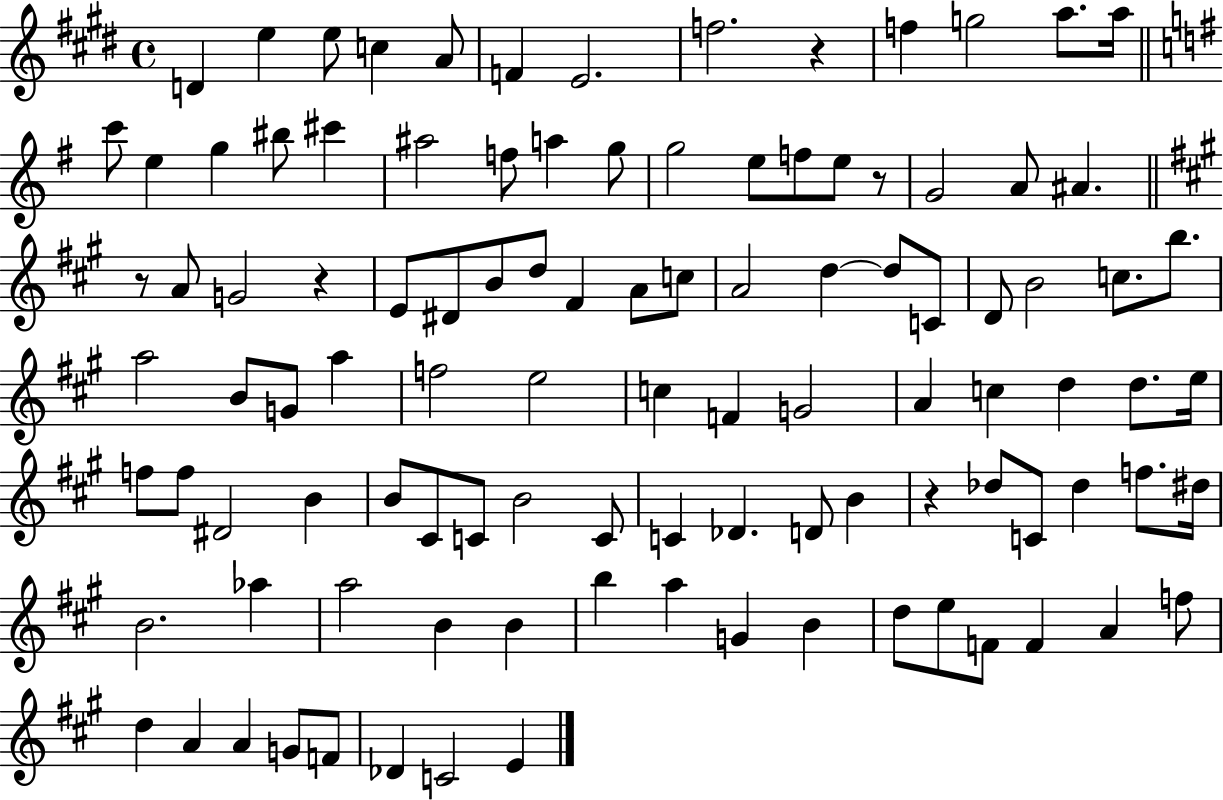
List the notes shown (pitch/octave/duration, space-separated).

D4/q E5/q E5/e C5/q A4/e F4/q E4/h. F5/h. R/q F5/q G5/h A5/e. A5/s C6/e E5/q G5/q B#5/e C#6/q A#5/h F5/e A5/q G5/e G5/h E5/e F5/e E5/e R/e G4/h A4/e A#4/q. R/e A4/e G4/h R/q E4/e D#4/e B4/e D5/e F#4/q A4/e C5/e A4/h D5/q D5/e C4/e D4/e B4/h C5/e. B5/e. A5/h B4/e G4/e A5/q F5/h E5/h C5/q F4/q G4/h A4/q C5/q D5/q D5/e. E5/s F5/e F5/e D#4/h B4/q B4/e C#4/e C4/e B4/h C4/e C4/q Db4/q. D4/e B4/q R/q Db5/e C4/e Db5/q F5/e. D#5/s B4/h. Ab5/q A5/h B4/q B4/q B5/q A5/q G4/q B4/q D5/e E5/e F4/e F4/q A4/q F5/e D5/q A4/q A4/q G4/e F4/e Db4/q C4/h E4/q